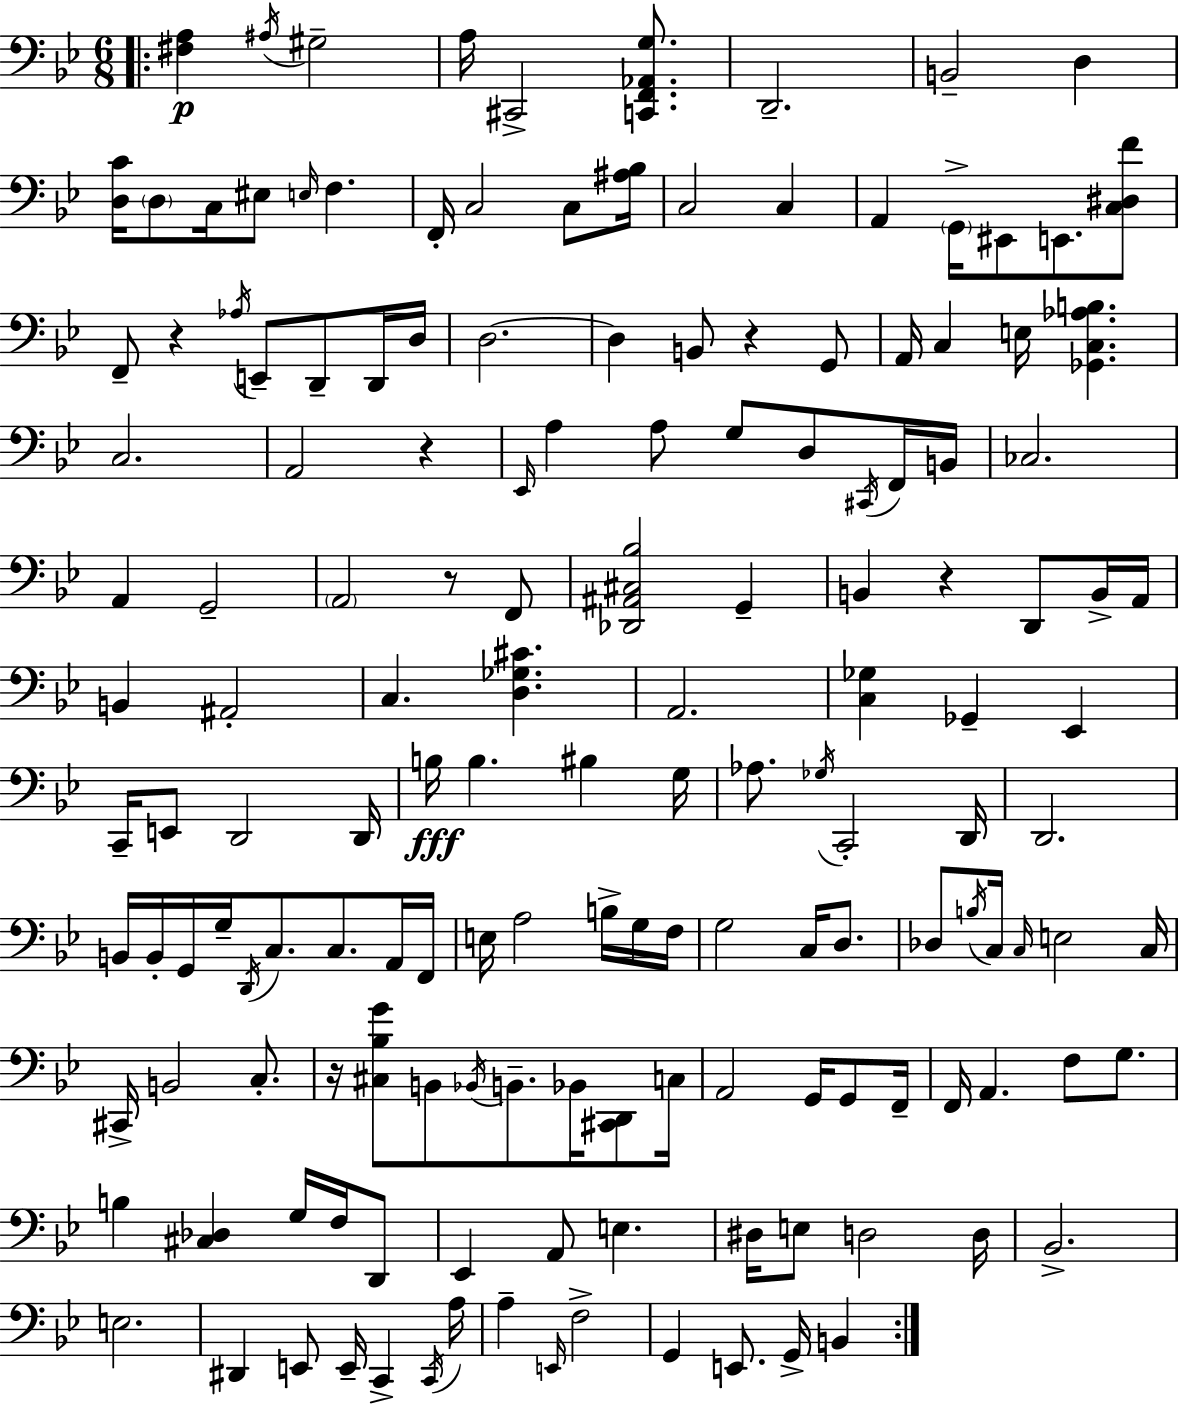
[F#3,A3]/q {A#3/s} G#3/h A3/s C#2/h [C2,F2,Ab2,G3]/e. D2/h. B2/h D3/q [D3,C4]/s D3/e C3/s E#3/e {E3/s} F3/q. F2/s C3/h C3/e [A#3,Bb3]/s C3/h C3/q A2/q G2/s E#2/e E2/e. [C3,D#3,F4]/e F2/e R/q {Ab3/s} E2/e D2/e D2/s D3/s D3/h. D3/q B2/e R/q G2/e A2/s C3/q E3/s [Gb2,C3,Ab3,B3]/q. C3/h. A2/h R/q {Eb2/s} A3/q A3/e G3/e D3/e {C#2/s} F2/s B2/s Cb3/h. A2/q G2/h A2/h R/e F2/e [Db2,A#2,C#3,Bb3]/h G2/q B2/q R/q D2/e B2/s A2/s B2/q A#2/h C3/q. [D3,Gb3,C#4]/q. A2/h. [C3,Gb3]/q Gb2/q Eb2/q C2/s E2/e D2/h D2/s B3/s B3/q. B#3/q G3/s Ab3/e. {Gb3/s} C2/h D2/s D2/h. B2/s B2/s G2/s G3/s {D2/s} C3/e. C3/e. A2/s F2/s E3/s A3/h B3/s G3/s F3/s G3/h C3/s D3/e. Db3/e {B3/s} C3/s {C3/s} E3/h C3/s C#2/s B2/h C3/e. R/s [C#3,Bb3,G4]/e B2/e {Bb2/s} B2/e. Bb2/s [C#2,D2]/e C3/s A2/h G2/s G2/e F2/s F2/s A2/q. F3/e G3/e. B3/q [C#3,Db3]/q G3/s F3/s D2/e Eb2/q A2/e E3/q. D#3/s E3/e D3/h D3/s Bb2/h. E3/h. D#2/q E2/e E2/s C2/q {C2/s} A3/s A3/q {E2/s} F3/h G2/q E2/e. G2/s B2/q